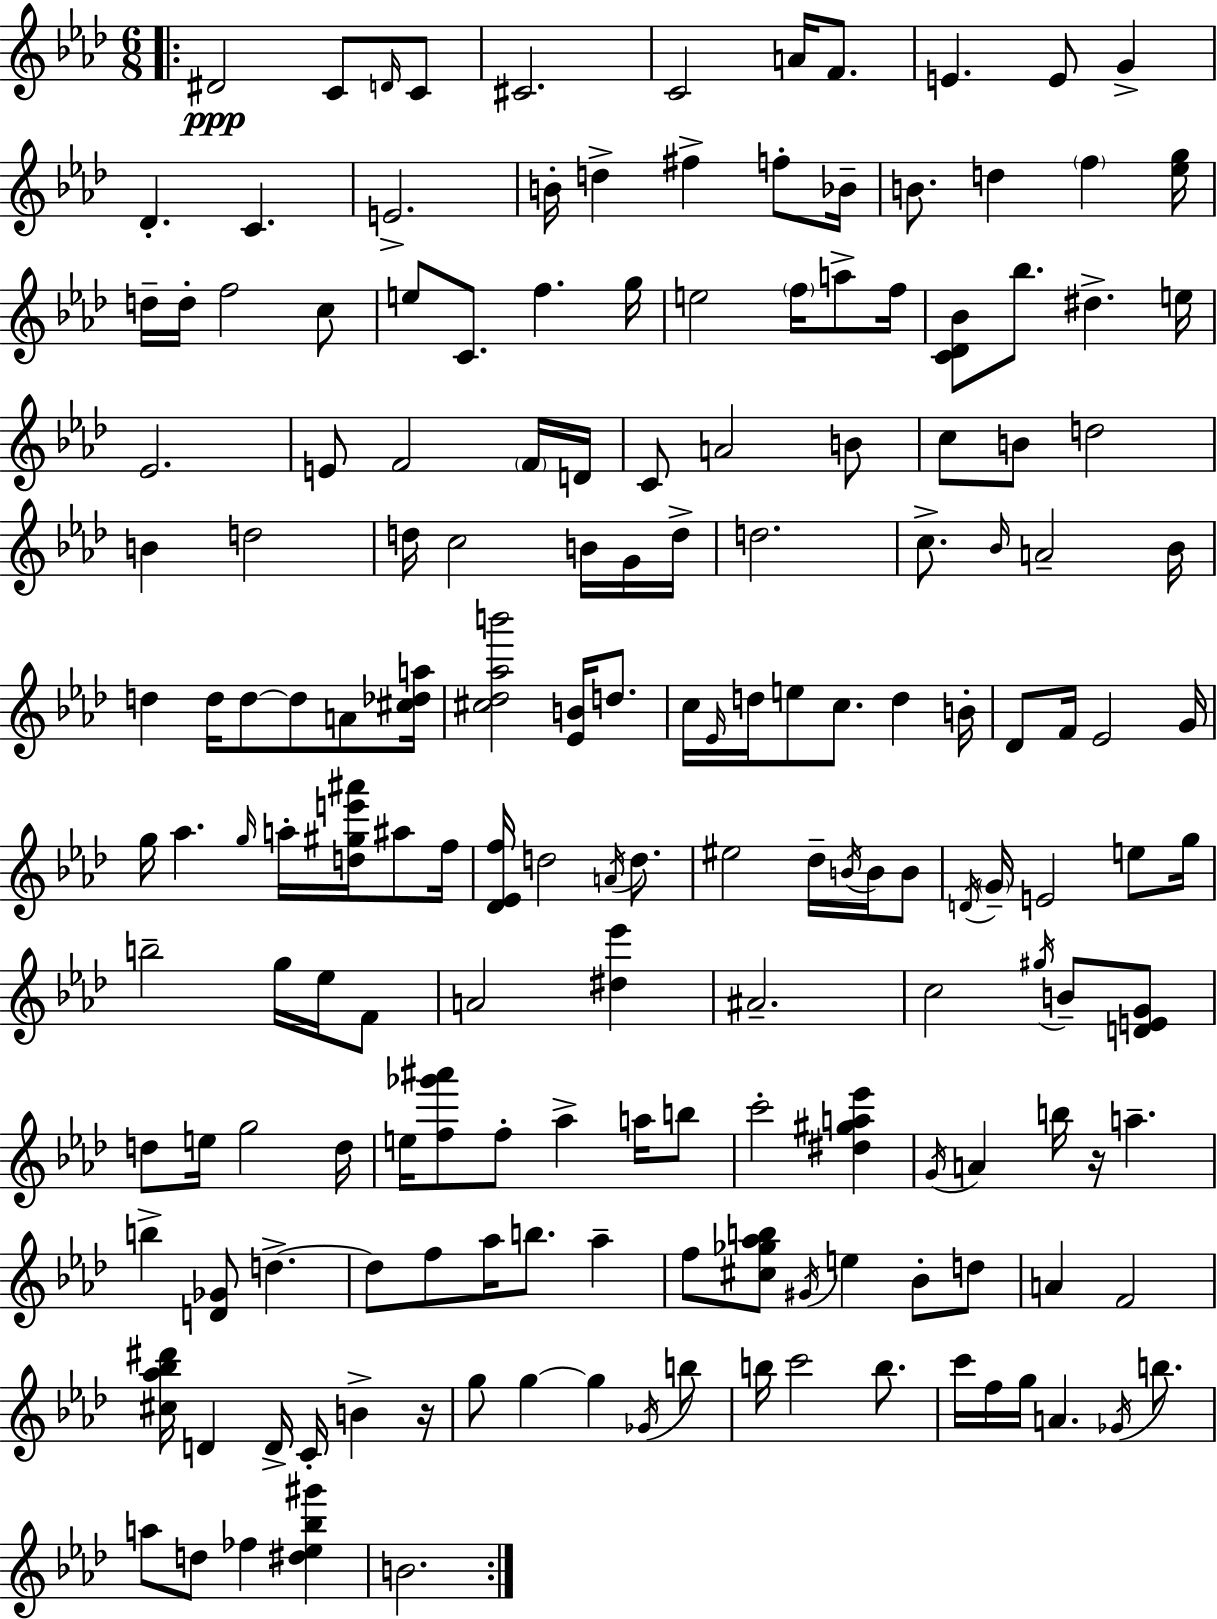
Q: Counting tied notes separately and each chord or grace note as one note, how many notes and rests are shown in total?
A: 172